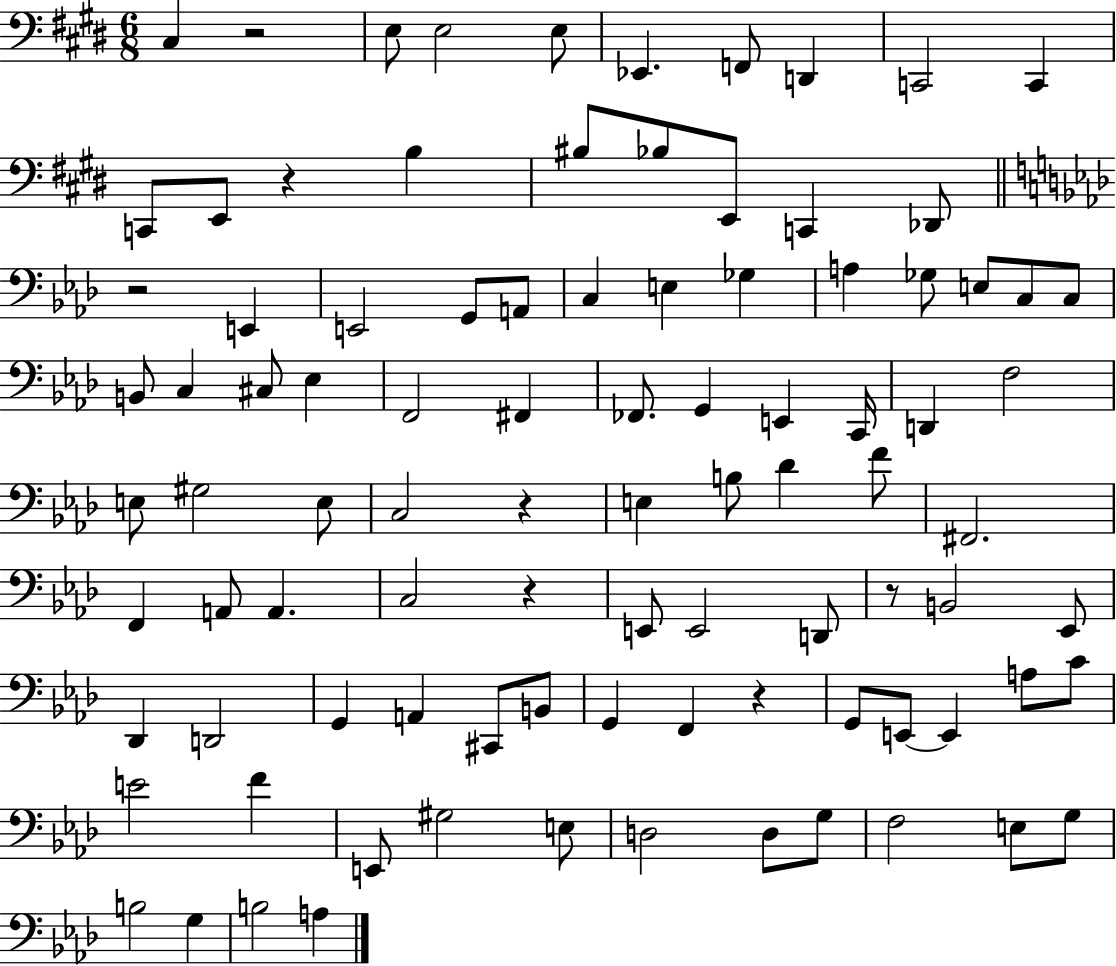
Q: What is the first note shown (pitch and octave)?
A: C#3